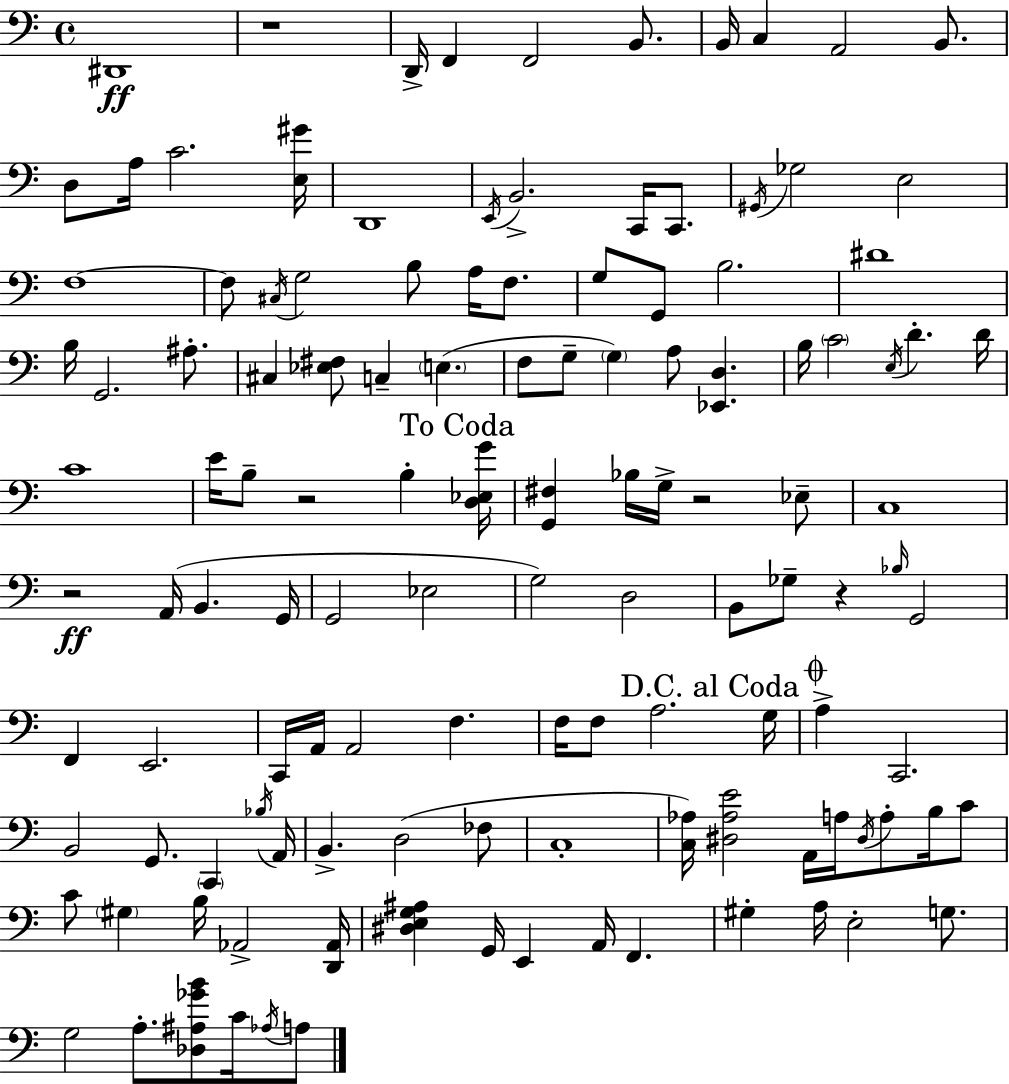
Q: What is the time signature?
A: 4/4